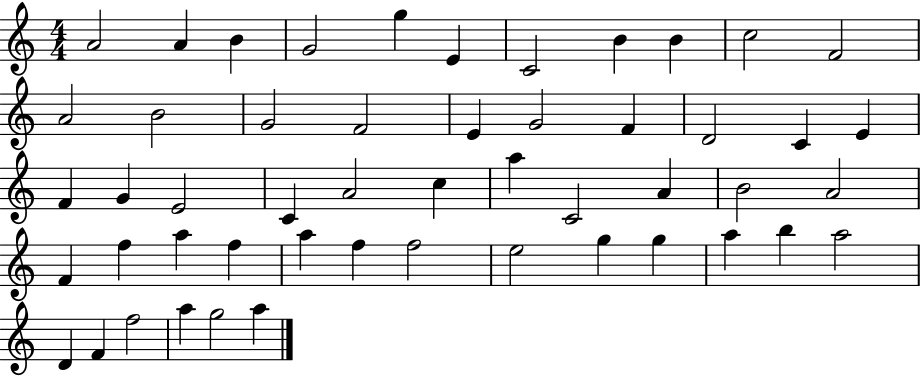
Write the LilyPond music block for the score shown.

{
  \clef treble
  \numericTimeSignature
  \time 4/4
  \key c \major
  a'2 a'4 b'4 | g'2 g''4 e'4 | c'2 b'4 b'4 | c''2 f'2 | \break a'2 b'2 | g'2 f'2 | e'4 g'2 f'4 | d'2 c'4 e'4 | \break f'4 g'4 e'2 | c'4 a'2 c''4 | a''4 c'2 a'4 | b'2 a'2 | \break f'4 f''4 a''4 f''4 | a''4 f''4 f''2 | e''2 g''4 g''4 | a''4 b''4 a''2 | \break d'4 f'4 f''2 | a''4 g''2 a''4 | \bar "|."
}